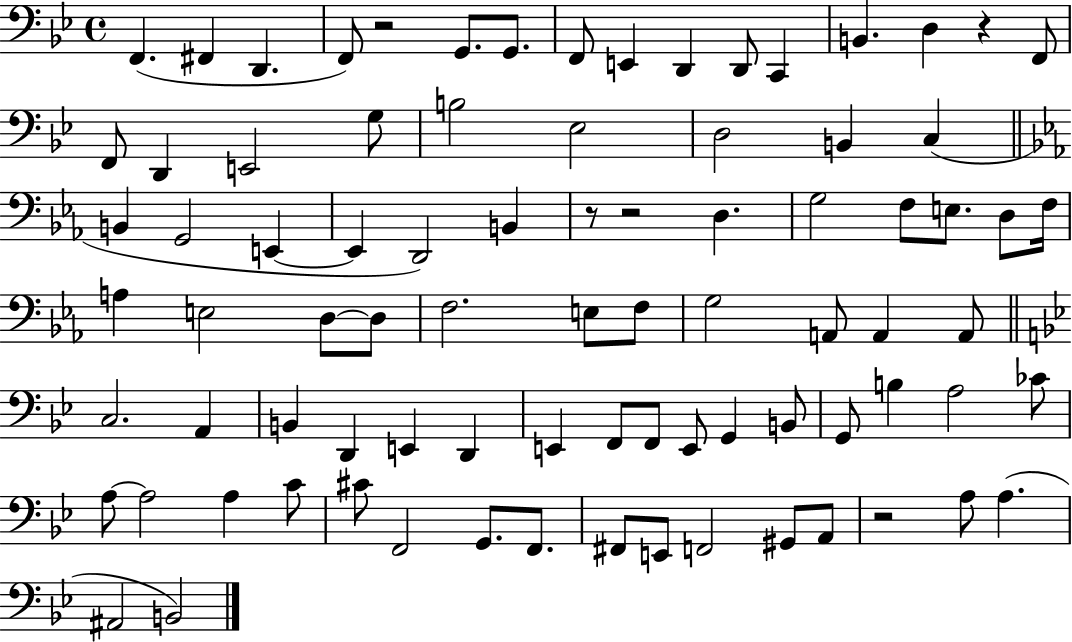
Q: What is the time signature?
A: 4/4